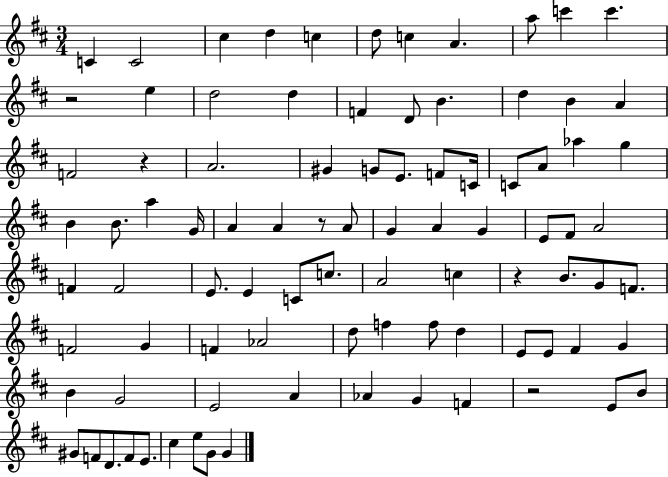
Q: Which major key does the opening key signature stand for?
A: D major